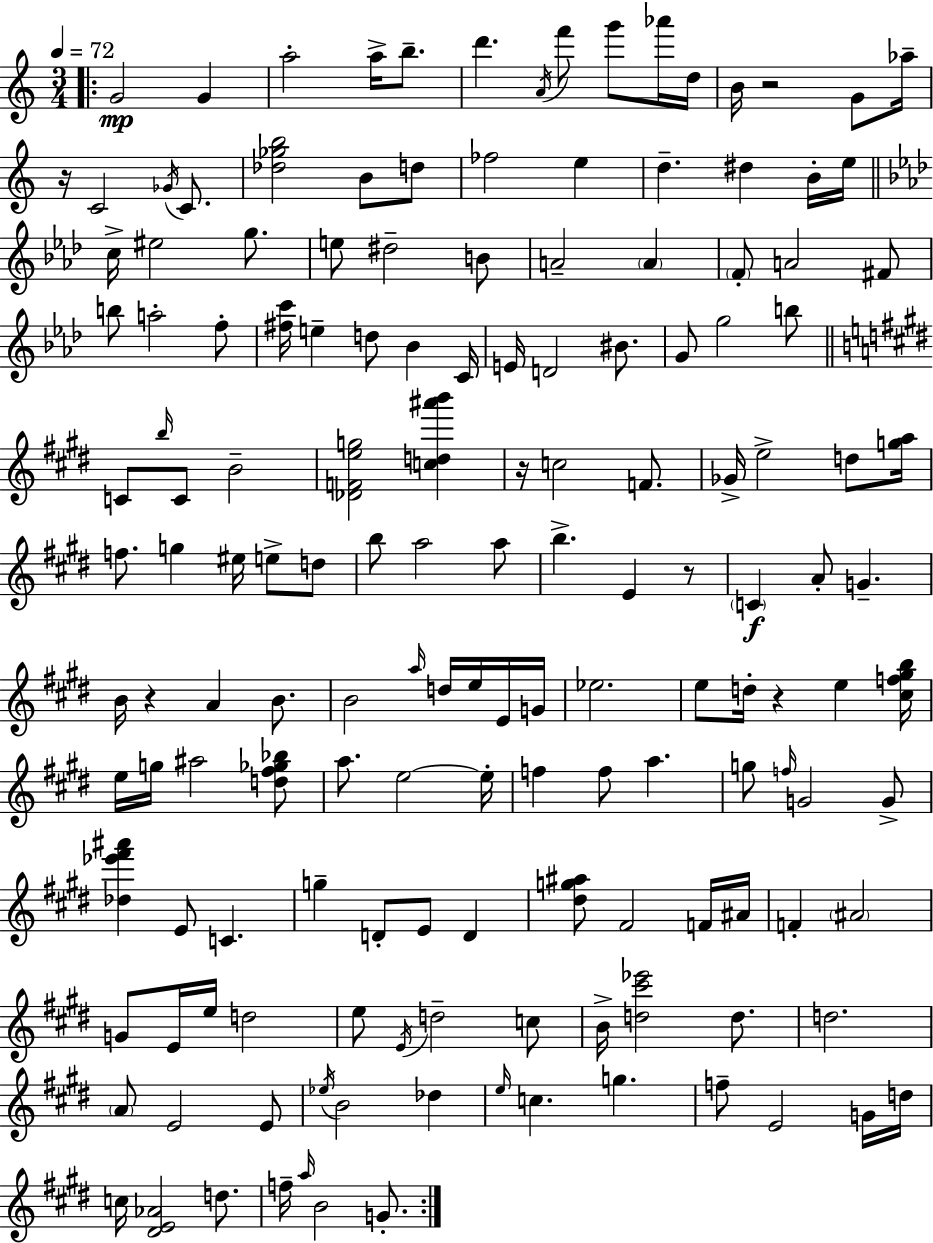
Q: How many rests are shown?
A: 6